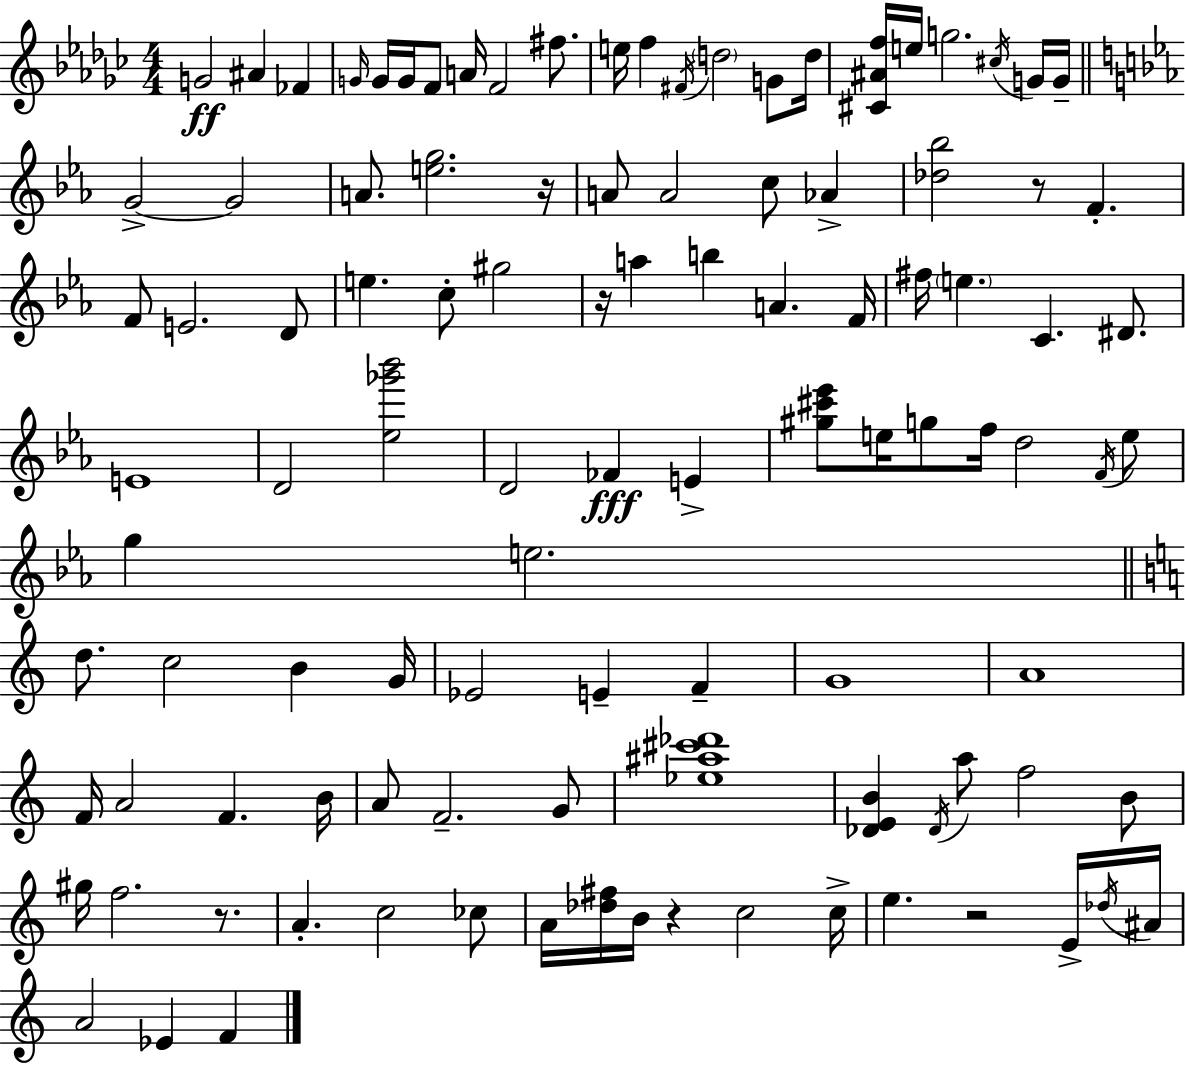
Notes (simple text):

G4/h A#4/q Fb4/q {G4/s} G4/s G4/s F4/e A4/s F4/h F#5/e. E5/s F5/q {F#4/s} D5/h G4/e D5/s [C#4,A#4,F5]/s E5/s G5/h. {C#5/s} G4/s G4/s G4/h G4/h A4/e. [E5,G5]/h. R/s A4/e A4/h C5/e Ab4/q [Db5,Bb5]/h R/e F4/q. F4/e E4/h. D4/e E5/q. C5/e G#5/h R/s A5/q B5/q A4/q. F4/s F#5/s E5/q. C4/q. D#4/e. E4/w D4/h [Eb5,Gb6,Bb6]/h D4/h Fb4/q E4/q [G#5,C#6,Eb6]/e E5/s G5/e F5/s D5/h {F4/s} E5/e G5/q E5/h. D5/e. C5/h B4/q G4/s Eb4/h E4/q F4/q G4/w A4/w F4/s A4/h F4/q. B4/s A4/e F4/h. G4/e [Eb5,A#5,C#6,Db6]/w [Db4,E4,B4]/q {Db4/s} A5/e F5/h B4/e G#5/s F5/h. R/e. A4/q. C5/h Cb5/e A4/s [Db5,F#5]/s B4/s R/q C5/h C5/s E5/q. R/h E4/s {Db5/s} A#4/s A4/h Eb4/q F4/q